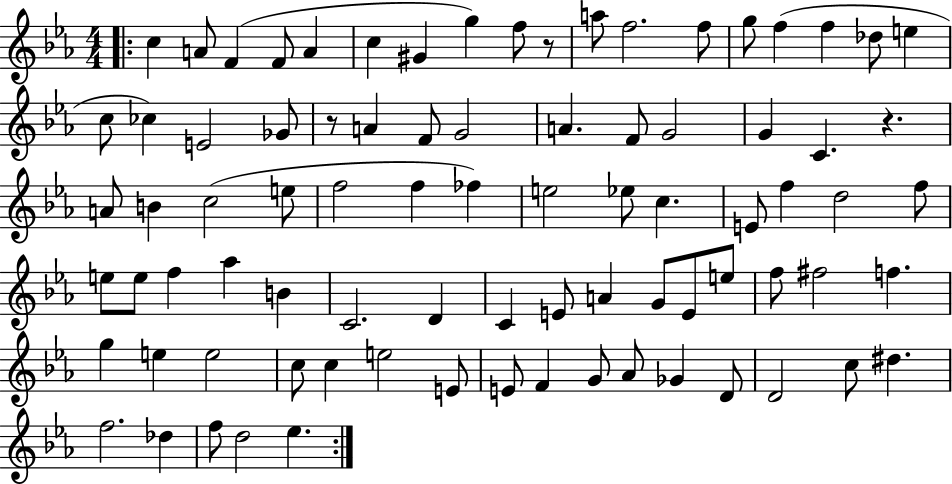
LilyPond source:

{
  \clef treble
  \numericTimeSignature
  \time 4/4
  \key ees \major
  \repeat volta 2 { \bar ".|:" c''4 a'8 f'4( f'8 a'4 | c''4 gis'4 g''4) f''8 r8 | a''8 f''2. f''8 | g''8 f''4( f''4 des''8 e''4 | \break c''8 ces''4) e'2 ges'8 | r8 a'4 f'8 g'2 | a'4. f'8 g'2 | g'4 c'4. r4. | \break a'8 b'4 c''2( e''8 | f''2 f''4 fes''4) | e''2 ees''8 c''4. | e'8 f''4 d''2 f''8 | \break e''8 e''8 f''4 aes''4 b'4 | c'2. d'4 | c'4 e'8 a'4 g'8 e'8 e''8 | f''8 fis''2 f''4. | \break g''4 e''4 e''2 | c''8 c''4 e''2 e'8 | e'8 f'4 g'8 aes'8 ges'4 d'8 | d'2 c''8 dis''4. | \break f''2. des''4 | f''8 d''2 ees''4. | }
}